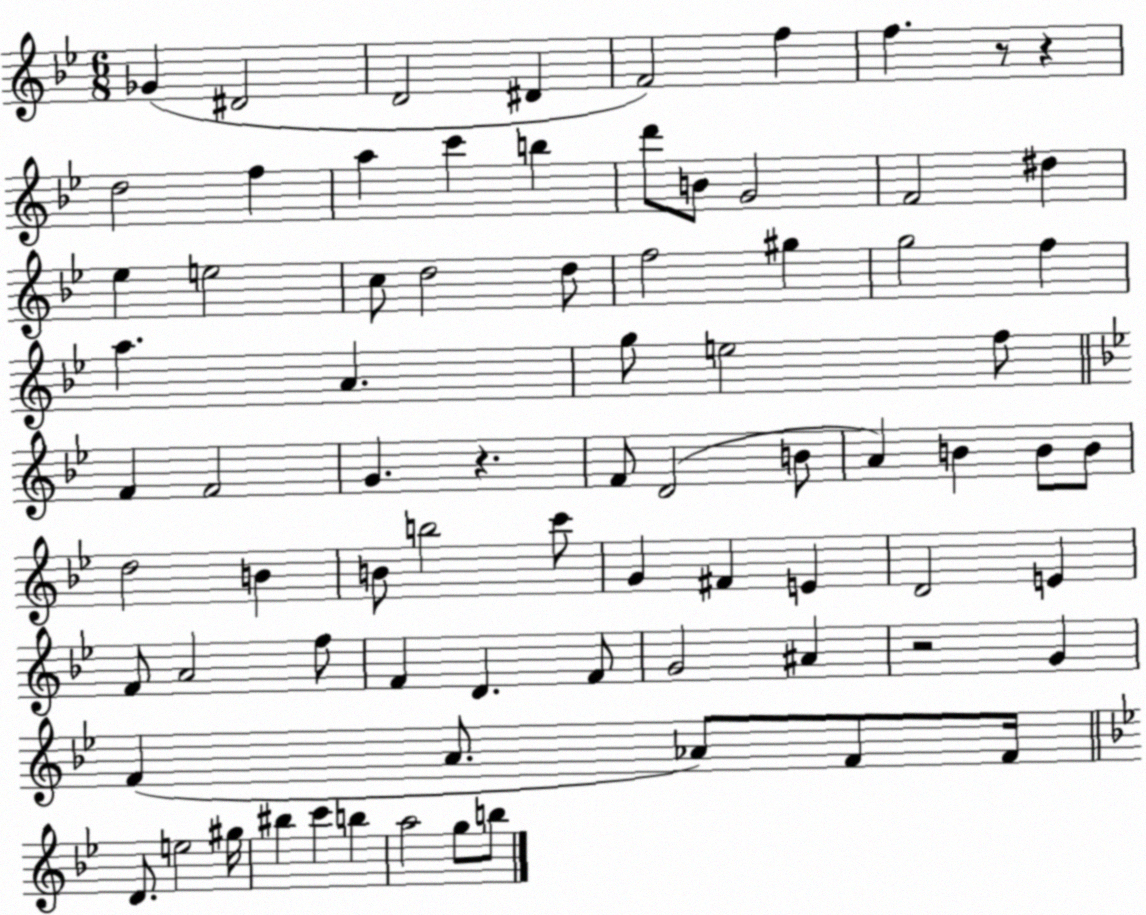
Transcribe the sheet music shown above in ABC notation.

X:1
T:
M:6/8
L:1/8
K:Bb
(_G2 ^D4 | D4 ^D2 | F4) f2 | f3 z z2 |
d4 f2 | a2 c'2 =b2 | d' =B G4 | F4 ^d2 |
e2 =e4 | c d4 d | f4 ^g2 | g4 f2 |
a3 A3 | g =e4 f ||
K:Gm
F2 F4 | G3 z3 | F (D4 =B | A2) =B2 =B =B |
d4 =B2 | =B =b4 c' | G2 ^F2 =E2 | D4 =E2 |
F A4 f | F2 D3 F | G4 ^A2 | z4 G2 |
(F2 A3/2 _A) F F/2 ||
K:Gm
D3/2 =e4 ^g/2 | ^b2 c'2 =b2 | a4 g =b |]